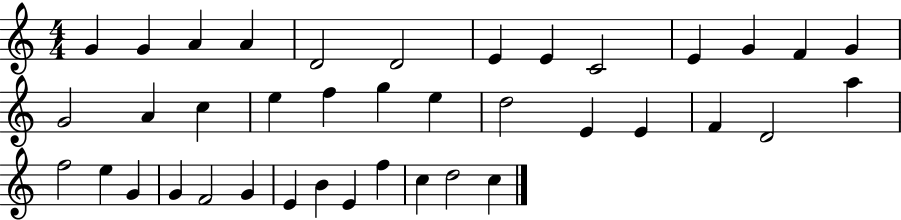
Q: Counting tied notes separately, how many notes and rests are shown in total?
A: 39